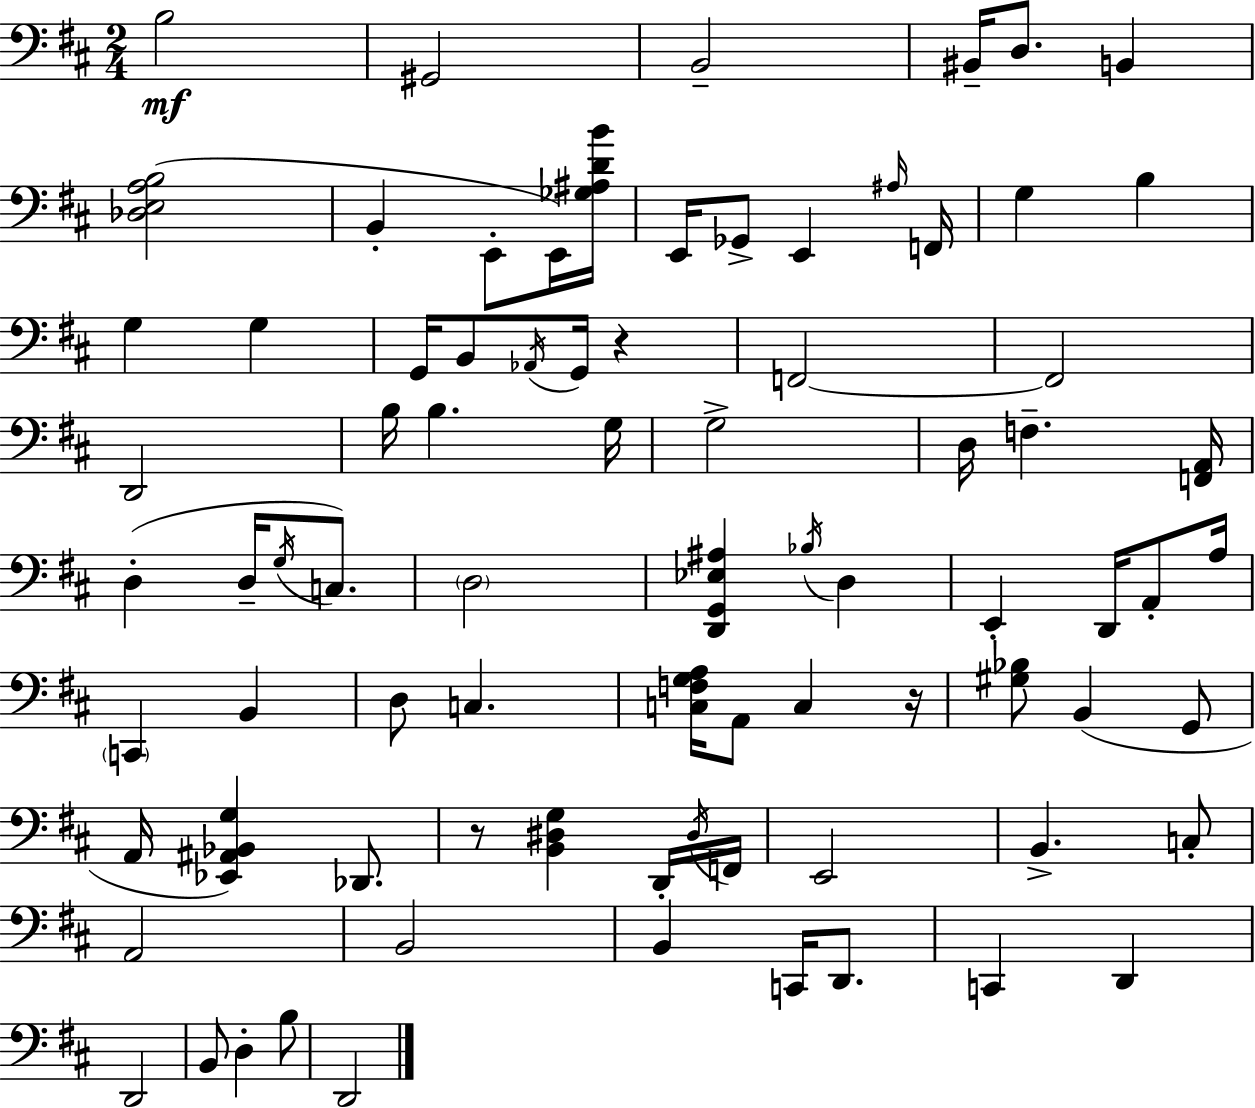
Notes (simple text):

B3/h G#2/h B2/h B#2/s D3/e. B2/q [Db3,E3,A3,B3]/h B2/q E2/e E2/s [Gb3,A#3,D4,B4]/s E2/s Gb2/e E2/q {A#3/s} F2/s G3/q B3/q G3/q G3/q G2/s B2/e {Ab2/s} G2/s R/q F2/h F2/h D2/h B3/s B3/q. G3/s G3/h D3/s F3/q. [F2,A2]/s D3/q D3/s {G3/s} C3/e. D3/h [D2,G2,Eb3,A#3]/q {Bb3/s} D3/q E2/q D2/s A2/e A3/s C2/q B2/q D3/e C3/q. [C3,F3,G3,A3]/s A2/e C3/q R/s [G#3,Bb3]/e B2/q G2/e A2/s [Eb2,A#2,Bb2,G3]/q Db2/e. R/e [B2,D#3,G3]/q D2/s {D#3/s} F2/s E2/h B2/q. C3/e A2/h B2/h B2/q C2/s D2/e. C2/q D2/q D2/h B2/e D3/q B3/e D2/h